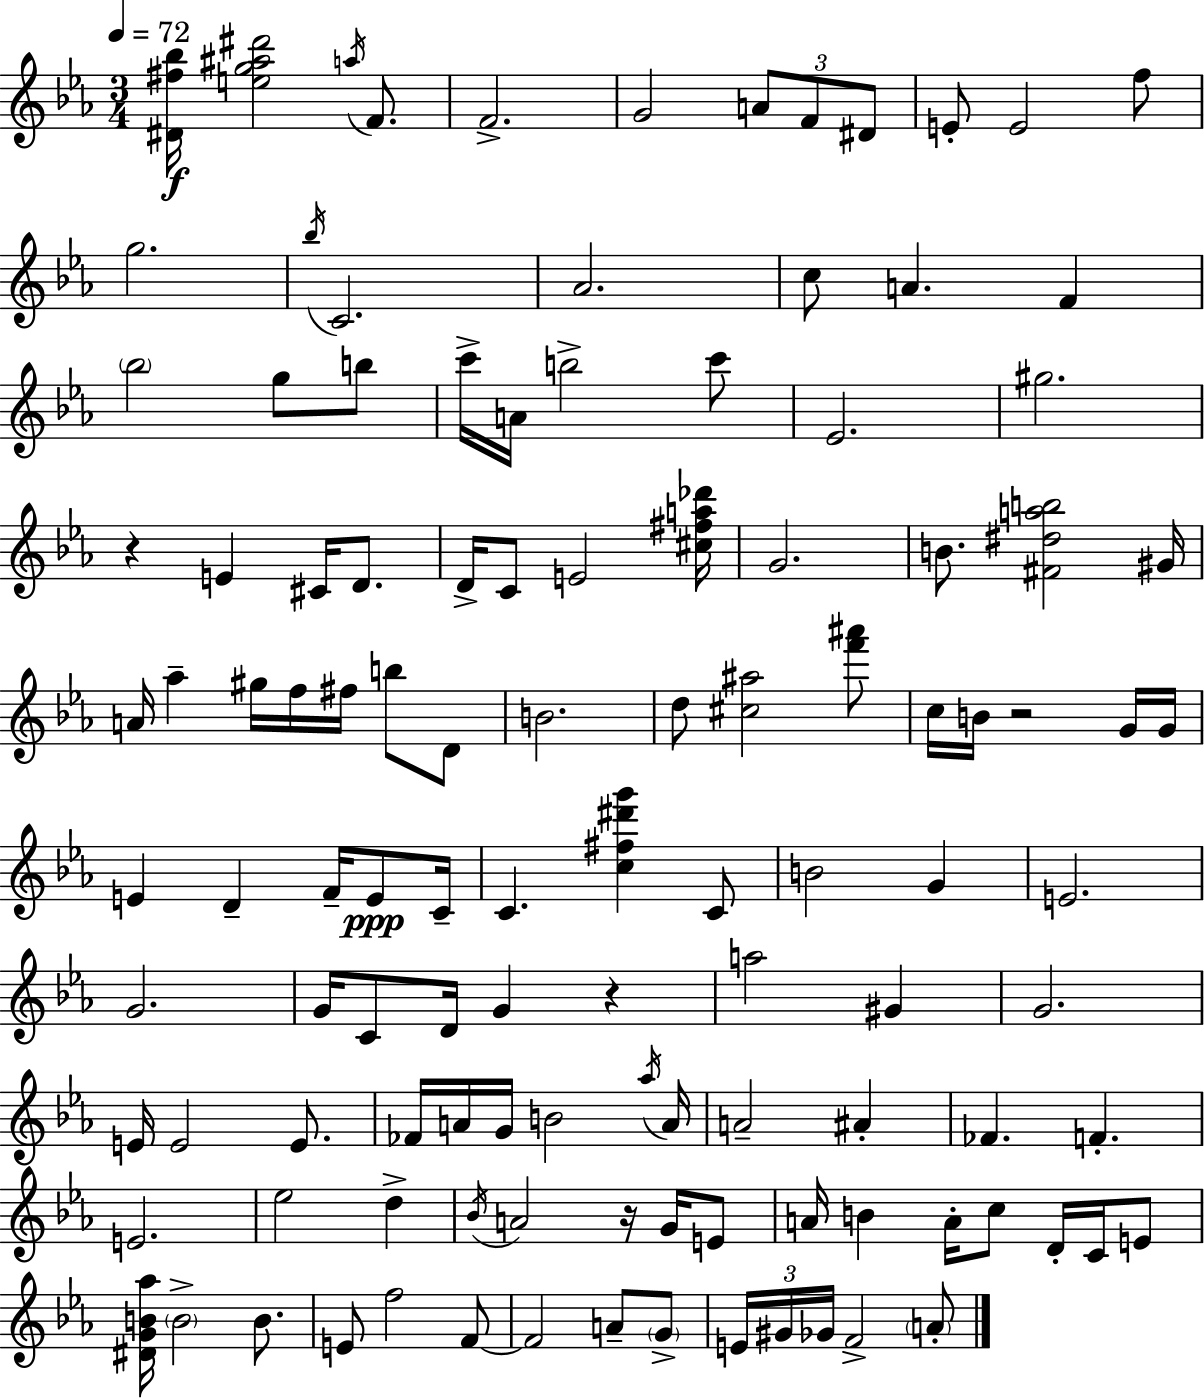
[D#4,F#5,Bb5]/s [E5,G5,A#5,D#6]/h {A5/s} F4/e. F4/h. G4/h 3(A4/e F4/e D#4/e) E4/e E4/h F5/e G5/h. {Bb5/s} C4/h. Ab4/h. C5/e A4/q. F4/q Bb5/h G5/e B5/e C6/s A4/s B5/h C6/e Eb4/h. G#5/h. R/q E4/q C#4/s D4/e. D4/s C4/e E4/h [C#5,F#5,A5,Db6]/s G4/h. B4/e. [F#4,D#5,A5,B5]/h G#4/s A4/s Ab5/q G#5/s F5/s F#5/s B5/e D4/e B4/h. D5/e [C#5,A#5]/h [F6,A#6]/e C5/s B4/s R/h G4/s G4/s E4/q D4/q F4/s E4/e C4/s C4/q. [C5,F#5,D#6,G6]/q C4/e B4/h G4/q E4/h. G4/h. G4/s C4/e D4/s G4/q R/q A5/h G#4/q G4/h. E4/s E4/h E4/e. Fb4/s A4/s G4/s B4/h {Ab5/s} A4/s A4/h A#4/q Fb4/q. F4/q. E4/h. Eb5/h D5/q {Bb4/s} A4/h R/s G4/s E4/e A4/s B4/q A4/s C5/e D4/s C4/s E4/e [D#4,G4,B4,Ab5]/s B4/h B4/e. E4/e F5/h F4/e F4/h A4/e G4/e 3(E4/s G#4/s Gb4/s) F4/h A4/e